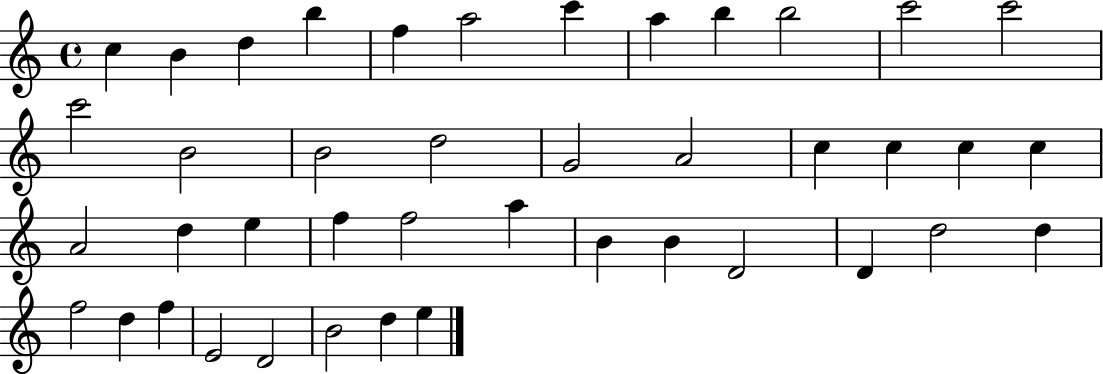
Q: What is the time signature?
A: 4/4